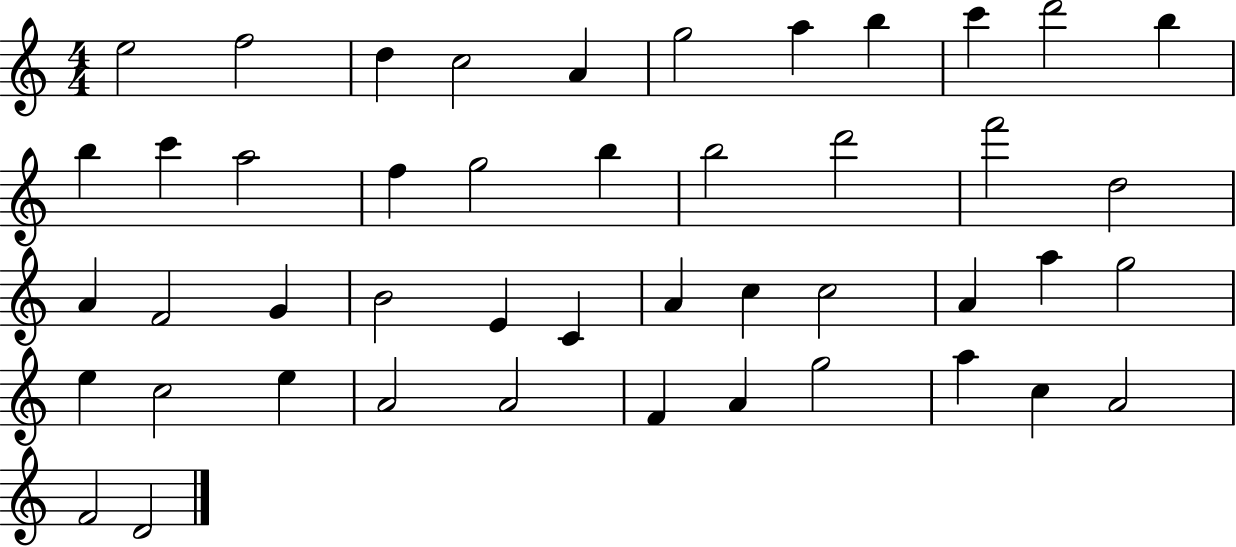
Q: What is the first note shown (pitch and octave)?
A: E5